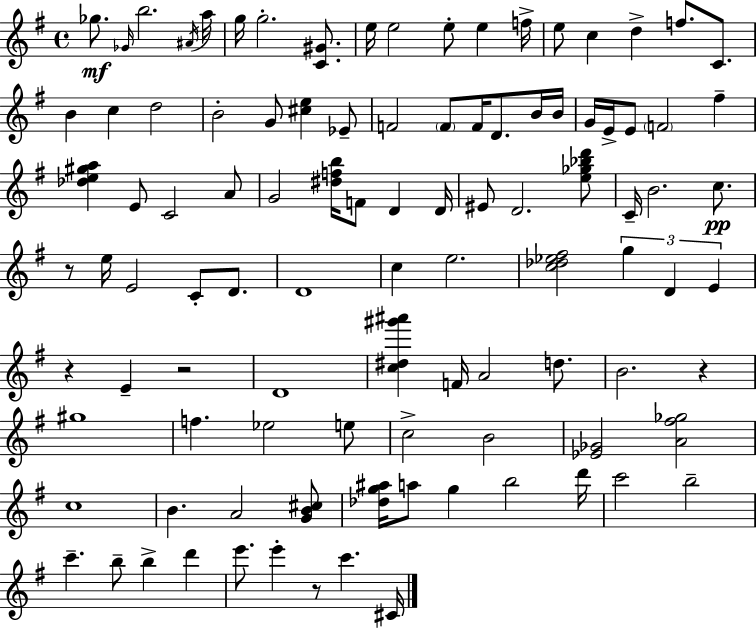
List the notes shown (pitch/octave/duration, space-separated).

Gb5/e. {Gb4/s} B5/h. {A#4/s} A5/s G5/s G5/h. [C4,G#4]/e. E5/s E5/h E5/e E5/q F5/s E5/e C5/q D5/q F5/e. C4/e. B4/q C5/q D5/h B4/h G4/e [C#5,E5]/q Eb4/e F4/h F4/e F4/s D4/e. B4/s B4/s G4/s E4/s E4/e F4/h F#5/q [Db5,E5,G#5,A5]/q E4/e C4/h A4/e G4/h [D#5,F5,B5]/s F4/e D4/q D4/s E#4/e D4/h. [E5,Gb5,Bb5,D6]/e C4/s B4/h. C5/e. R/e E5/s E4/h C4/e D4/e. D4/w C5/q E5/h. [C5,Db5,Eb5,F#5]/h 3(G5/q D4/q E4/q) R/q E4/q R/h D4/w [C5,D#5,G#6,A#6]/q F4/s A4/h D5/e. B4/h. R/q G#5/w F5/q. Eb5/h E5/e C5/h B4/h [Eb4,Gb4]/h [A4,F#5,Gb5]/h C5/w B4/q. A4/h [G4,B4,C#5]/e [Db5,G5,A#5]/s A5/e G5/q B5/h D6/s C6/h B5/h C6/q. B5/e B5/q D6/q E6/e. E6/q R/e C6/q. C#4/s